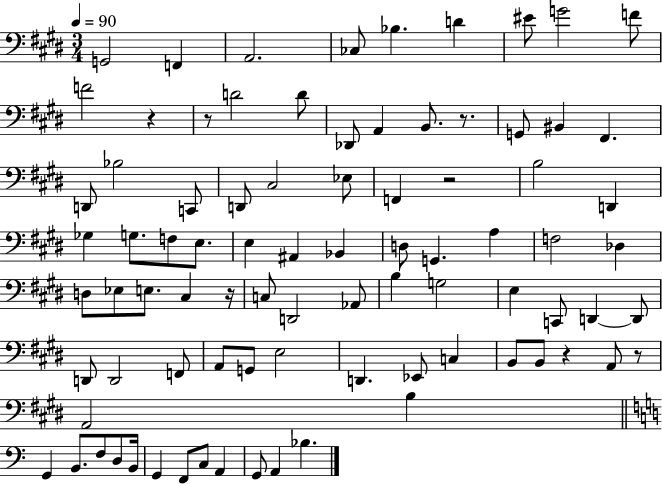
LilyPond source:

{
  \clef bass
  \numericTimeSignature
  \time 3/4
  \key e \major
  \tempo 4 = 90
  g,2 f,4 | a,2. | ces8 bes4. d'4 | eis'8 g'2 f'8 | \break f'2 r4 | r8 d'2 d'8 | des,8 a,4 b,8. r8. | g,8 bis,4 fis,4. | \break d,8 bes2 c,8 | d,8 cis2 ees8 | f,4 r2 | b2 d,4 | \break ges4 g8. f8 e8. | e4 ais,4 bes,4 | d8 g,4. a4 | f2 des4 | \break d8 ees8 e8. cis4 r16 | c8 d,2 aes,8 | b4 g2 | e4 c,8 d,4~ d,8 | \break d,8 d,2 f,8 | a,8 g,8 e2 | d,4. ees,8 c4 | b,8 b,8 r4 a,8 r8 | \break a,2 b4 | \bar "||" \break \key a \minor g,4 b,8. f8 d8 b,16 | g,4 f,8 c8 a,4 | g,8 a,4 bes4. | \bar "|."
}